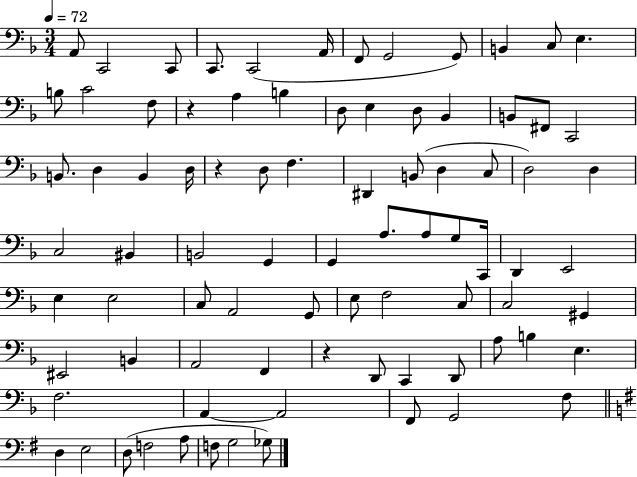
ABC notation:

X:1
T:
M:3/4
L:1/8
Q:1/4=72
K:F clef=bass
A,, C,,4 C,, | C,,3/2 (C,,4 A,,/2 | F,, G,,4 G,,) | =B,,2 C, E,3 |
=B, C4 F, | z2 A,2 =B,2 | D, E,2 D, B,,2 | =B,, ^F,, C,,4 |
=B,,3/2 D,2 =B,,2 D,/2 | z2 D, F,3 | ^D,,2 (=B,, =D,2 C, | D,4) D,2 |
C,4 ^B,,2 | =B,,4 G,,2 | G,,2 A,3/2 A, G, C,,/2 | D,,2 E,,4 |
E,2 E,4 | C, A,,4 G,, | E, F,4 C, | C,4 ^G,,2 |
^E,,4 =B,,2 | A,,4 F,,2 | z2 D,, C,,2 D,, | A, =B,2 E,3 |
F,6 | A,,2- A,,4 | F,, G,,4 F, ||
K:G clef=bass
D,2 E,4 | (D, =F,4 A, | =F, G,4 _G,) |]